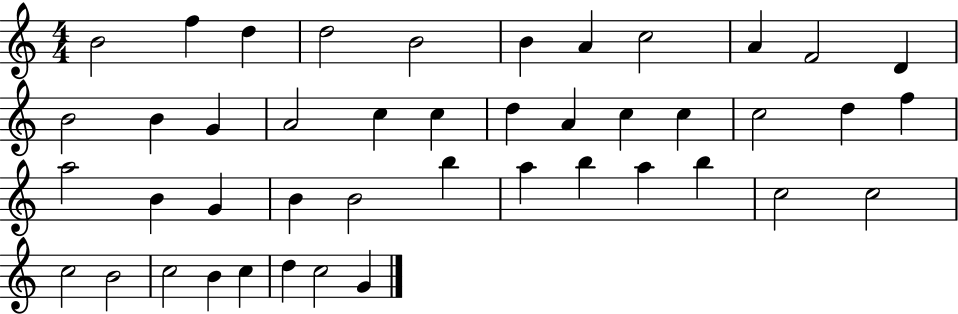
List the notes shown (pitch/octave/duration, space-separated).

B4/h F5/q D5/q D5/h B4/h B4/q A4/q C5/h A4/q F4/h D4/q B4/h B4/q G4/q A4/h C5/q C5/q D5/q A4/q C5/q C5/q C5/h D5/q F5/q A5/h B4/q G4/q B4/q B4/h B5/q A5/q B5/q A5/q B5/q C5/h C5/h C5/h B4/h C5/h B4/q C5/q D5/q C5/h G4/q